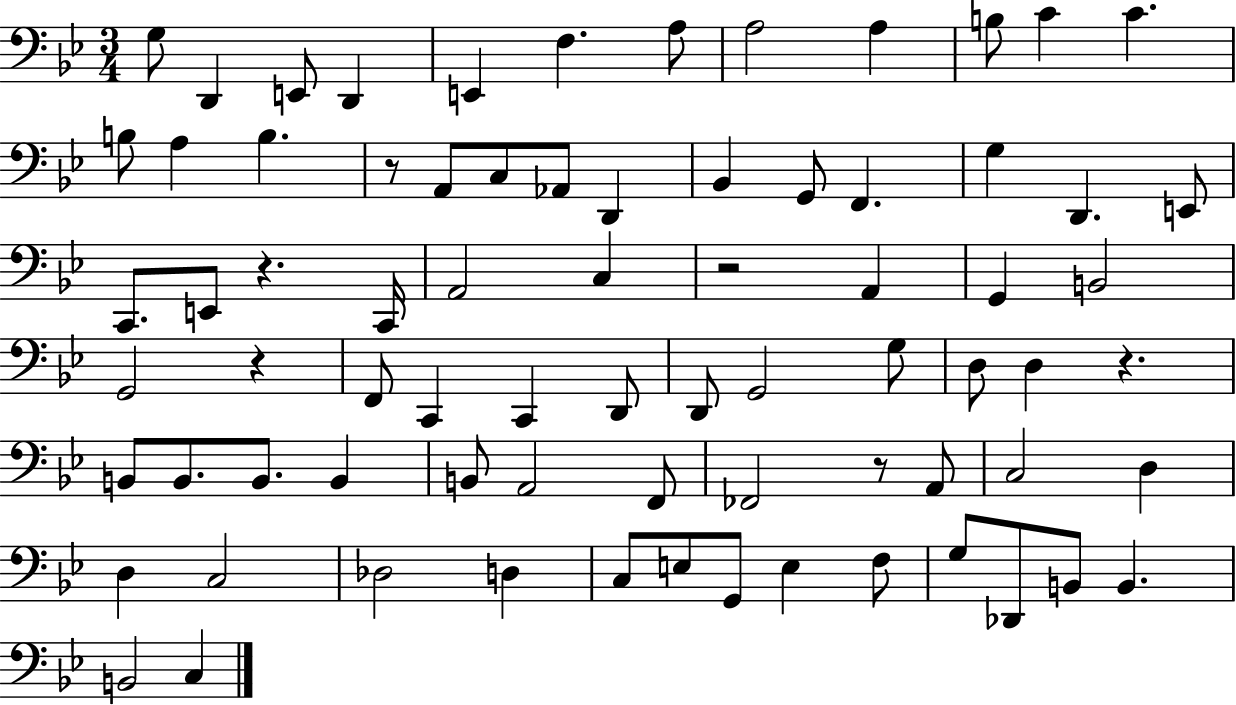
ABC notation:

X:1
T:
M:3/4
L:1/8
K:Bb clef=bass
G, D,,2 =E,, D,,2 | =E,,2 F,3 A, | A,4 A,2 | =B, C2 C3 |
=B, A,2 =B,3 | z A,, C, _A,, D,,2 | B,,2 G,, F,,3 | G,2 D,,3 =E,, |
C,,3/2 =E,, z3 C,,/2 | A,,4 C,2 | z4 A,,2 | G,,2 =B,,4 |
G,,4 z2 | F,, C,,2 C,,2 D,, | D,, G,,4 G, | D, D,2 z3 |
=B,, =B,,3/2 =B,,3/2 =B,,2 | =B,, A,,4 F,, | _F,,4 z A,, | C,4 D,2 |
D,2 C,4 | _D,4 =D,2 | C, =E, G,, =E,2 F, | G, _D,, =B,, =B,,3 |
=B,,4 C,2 |]